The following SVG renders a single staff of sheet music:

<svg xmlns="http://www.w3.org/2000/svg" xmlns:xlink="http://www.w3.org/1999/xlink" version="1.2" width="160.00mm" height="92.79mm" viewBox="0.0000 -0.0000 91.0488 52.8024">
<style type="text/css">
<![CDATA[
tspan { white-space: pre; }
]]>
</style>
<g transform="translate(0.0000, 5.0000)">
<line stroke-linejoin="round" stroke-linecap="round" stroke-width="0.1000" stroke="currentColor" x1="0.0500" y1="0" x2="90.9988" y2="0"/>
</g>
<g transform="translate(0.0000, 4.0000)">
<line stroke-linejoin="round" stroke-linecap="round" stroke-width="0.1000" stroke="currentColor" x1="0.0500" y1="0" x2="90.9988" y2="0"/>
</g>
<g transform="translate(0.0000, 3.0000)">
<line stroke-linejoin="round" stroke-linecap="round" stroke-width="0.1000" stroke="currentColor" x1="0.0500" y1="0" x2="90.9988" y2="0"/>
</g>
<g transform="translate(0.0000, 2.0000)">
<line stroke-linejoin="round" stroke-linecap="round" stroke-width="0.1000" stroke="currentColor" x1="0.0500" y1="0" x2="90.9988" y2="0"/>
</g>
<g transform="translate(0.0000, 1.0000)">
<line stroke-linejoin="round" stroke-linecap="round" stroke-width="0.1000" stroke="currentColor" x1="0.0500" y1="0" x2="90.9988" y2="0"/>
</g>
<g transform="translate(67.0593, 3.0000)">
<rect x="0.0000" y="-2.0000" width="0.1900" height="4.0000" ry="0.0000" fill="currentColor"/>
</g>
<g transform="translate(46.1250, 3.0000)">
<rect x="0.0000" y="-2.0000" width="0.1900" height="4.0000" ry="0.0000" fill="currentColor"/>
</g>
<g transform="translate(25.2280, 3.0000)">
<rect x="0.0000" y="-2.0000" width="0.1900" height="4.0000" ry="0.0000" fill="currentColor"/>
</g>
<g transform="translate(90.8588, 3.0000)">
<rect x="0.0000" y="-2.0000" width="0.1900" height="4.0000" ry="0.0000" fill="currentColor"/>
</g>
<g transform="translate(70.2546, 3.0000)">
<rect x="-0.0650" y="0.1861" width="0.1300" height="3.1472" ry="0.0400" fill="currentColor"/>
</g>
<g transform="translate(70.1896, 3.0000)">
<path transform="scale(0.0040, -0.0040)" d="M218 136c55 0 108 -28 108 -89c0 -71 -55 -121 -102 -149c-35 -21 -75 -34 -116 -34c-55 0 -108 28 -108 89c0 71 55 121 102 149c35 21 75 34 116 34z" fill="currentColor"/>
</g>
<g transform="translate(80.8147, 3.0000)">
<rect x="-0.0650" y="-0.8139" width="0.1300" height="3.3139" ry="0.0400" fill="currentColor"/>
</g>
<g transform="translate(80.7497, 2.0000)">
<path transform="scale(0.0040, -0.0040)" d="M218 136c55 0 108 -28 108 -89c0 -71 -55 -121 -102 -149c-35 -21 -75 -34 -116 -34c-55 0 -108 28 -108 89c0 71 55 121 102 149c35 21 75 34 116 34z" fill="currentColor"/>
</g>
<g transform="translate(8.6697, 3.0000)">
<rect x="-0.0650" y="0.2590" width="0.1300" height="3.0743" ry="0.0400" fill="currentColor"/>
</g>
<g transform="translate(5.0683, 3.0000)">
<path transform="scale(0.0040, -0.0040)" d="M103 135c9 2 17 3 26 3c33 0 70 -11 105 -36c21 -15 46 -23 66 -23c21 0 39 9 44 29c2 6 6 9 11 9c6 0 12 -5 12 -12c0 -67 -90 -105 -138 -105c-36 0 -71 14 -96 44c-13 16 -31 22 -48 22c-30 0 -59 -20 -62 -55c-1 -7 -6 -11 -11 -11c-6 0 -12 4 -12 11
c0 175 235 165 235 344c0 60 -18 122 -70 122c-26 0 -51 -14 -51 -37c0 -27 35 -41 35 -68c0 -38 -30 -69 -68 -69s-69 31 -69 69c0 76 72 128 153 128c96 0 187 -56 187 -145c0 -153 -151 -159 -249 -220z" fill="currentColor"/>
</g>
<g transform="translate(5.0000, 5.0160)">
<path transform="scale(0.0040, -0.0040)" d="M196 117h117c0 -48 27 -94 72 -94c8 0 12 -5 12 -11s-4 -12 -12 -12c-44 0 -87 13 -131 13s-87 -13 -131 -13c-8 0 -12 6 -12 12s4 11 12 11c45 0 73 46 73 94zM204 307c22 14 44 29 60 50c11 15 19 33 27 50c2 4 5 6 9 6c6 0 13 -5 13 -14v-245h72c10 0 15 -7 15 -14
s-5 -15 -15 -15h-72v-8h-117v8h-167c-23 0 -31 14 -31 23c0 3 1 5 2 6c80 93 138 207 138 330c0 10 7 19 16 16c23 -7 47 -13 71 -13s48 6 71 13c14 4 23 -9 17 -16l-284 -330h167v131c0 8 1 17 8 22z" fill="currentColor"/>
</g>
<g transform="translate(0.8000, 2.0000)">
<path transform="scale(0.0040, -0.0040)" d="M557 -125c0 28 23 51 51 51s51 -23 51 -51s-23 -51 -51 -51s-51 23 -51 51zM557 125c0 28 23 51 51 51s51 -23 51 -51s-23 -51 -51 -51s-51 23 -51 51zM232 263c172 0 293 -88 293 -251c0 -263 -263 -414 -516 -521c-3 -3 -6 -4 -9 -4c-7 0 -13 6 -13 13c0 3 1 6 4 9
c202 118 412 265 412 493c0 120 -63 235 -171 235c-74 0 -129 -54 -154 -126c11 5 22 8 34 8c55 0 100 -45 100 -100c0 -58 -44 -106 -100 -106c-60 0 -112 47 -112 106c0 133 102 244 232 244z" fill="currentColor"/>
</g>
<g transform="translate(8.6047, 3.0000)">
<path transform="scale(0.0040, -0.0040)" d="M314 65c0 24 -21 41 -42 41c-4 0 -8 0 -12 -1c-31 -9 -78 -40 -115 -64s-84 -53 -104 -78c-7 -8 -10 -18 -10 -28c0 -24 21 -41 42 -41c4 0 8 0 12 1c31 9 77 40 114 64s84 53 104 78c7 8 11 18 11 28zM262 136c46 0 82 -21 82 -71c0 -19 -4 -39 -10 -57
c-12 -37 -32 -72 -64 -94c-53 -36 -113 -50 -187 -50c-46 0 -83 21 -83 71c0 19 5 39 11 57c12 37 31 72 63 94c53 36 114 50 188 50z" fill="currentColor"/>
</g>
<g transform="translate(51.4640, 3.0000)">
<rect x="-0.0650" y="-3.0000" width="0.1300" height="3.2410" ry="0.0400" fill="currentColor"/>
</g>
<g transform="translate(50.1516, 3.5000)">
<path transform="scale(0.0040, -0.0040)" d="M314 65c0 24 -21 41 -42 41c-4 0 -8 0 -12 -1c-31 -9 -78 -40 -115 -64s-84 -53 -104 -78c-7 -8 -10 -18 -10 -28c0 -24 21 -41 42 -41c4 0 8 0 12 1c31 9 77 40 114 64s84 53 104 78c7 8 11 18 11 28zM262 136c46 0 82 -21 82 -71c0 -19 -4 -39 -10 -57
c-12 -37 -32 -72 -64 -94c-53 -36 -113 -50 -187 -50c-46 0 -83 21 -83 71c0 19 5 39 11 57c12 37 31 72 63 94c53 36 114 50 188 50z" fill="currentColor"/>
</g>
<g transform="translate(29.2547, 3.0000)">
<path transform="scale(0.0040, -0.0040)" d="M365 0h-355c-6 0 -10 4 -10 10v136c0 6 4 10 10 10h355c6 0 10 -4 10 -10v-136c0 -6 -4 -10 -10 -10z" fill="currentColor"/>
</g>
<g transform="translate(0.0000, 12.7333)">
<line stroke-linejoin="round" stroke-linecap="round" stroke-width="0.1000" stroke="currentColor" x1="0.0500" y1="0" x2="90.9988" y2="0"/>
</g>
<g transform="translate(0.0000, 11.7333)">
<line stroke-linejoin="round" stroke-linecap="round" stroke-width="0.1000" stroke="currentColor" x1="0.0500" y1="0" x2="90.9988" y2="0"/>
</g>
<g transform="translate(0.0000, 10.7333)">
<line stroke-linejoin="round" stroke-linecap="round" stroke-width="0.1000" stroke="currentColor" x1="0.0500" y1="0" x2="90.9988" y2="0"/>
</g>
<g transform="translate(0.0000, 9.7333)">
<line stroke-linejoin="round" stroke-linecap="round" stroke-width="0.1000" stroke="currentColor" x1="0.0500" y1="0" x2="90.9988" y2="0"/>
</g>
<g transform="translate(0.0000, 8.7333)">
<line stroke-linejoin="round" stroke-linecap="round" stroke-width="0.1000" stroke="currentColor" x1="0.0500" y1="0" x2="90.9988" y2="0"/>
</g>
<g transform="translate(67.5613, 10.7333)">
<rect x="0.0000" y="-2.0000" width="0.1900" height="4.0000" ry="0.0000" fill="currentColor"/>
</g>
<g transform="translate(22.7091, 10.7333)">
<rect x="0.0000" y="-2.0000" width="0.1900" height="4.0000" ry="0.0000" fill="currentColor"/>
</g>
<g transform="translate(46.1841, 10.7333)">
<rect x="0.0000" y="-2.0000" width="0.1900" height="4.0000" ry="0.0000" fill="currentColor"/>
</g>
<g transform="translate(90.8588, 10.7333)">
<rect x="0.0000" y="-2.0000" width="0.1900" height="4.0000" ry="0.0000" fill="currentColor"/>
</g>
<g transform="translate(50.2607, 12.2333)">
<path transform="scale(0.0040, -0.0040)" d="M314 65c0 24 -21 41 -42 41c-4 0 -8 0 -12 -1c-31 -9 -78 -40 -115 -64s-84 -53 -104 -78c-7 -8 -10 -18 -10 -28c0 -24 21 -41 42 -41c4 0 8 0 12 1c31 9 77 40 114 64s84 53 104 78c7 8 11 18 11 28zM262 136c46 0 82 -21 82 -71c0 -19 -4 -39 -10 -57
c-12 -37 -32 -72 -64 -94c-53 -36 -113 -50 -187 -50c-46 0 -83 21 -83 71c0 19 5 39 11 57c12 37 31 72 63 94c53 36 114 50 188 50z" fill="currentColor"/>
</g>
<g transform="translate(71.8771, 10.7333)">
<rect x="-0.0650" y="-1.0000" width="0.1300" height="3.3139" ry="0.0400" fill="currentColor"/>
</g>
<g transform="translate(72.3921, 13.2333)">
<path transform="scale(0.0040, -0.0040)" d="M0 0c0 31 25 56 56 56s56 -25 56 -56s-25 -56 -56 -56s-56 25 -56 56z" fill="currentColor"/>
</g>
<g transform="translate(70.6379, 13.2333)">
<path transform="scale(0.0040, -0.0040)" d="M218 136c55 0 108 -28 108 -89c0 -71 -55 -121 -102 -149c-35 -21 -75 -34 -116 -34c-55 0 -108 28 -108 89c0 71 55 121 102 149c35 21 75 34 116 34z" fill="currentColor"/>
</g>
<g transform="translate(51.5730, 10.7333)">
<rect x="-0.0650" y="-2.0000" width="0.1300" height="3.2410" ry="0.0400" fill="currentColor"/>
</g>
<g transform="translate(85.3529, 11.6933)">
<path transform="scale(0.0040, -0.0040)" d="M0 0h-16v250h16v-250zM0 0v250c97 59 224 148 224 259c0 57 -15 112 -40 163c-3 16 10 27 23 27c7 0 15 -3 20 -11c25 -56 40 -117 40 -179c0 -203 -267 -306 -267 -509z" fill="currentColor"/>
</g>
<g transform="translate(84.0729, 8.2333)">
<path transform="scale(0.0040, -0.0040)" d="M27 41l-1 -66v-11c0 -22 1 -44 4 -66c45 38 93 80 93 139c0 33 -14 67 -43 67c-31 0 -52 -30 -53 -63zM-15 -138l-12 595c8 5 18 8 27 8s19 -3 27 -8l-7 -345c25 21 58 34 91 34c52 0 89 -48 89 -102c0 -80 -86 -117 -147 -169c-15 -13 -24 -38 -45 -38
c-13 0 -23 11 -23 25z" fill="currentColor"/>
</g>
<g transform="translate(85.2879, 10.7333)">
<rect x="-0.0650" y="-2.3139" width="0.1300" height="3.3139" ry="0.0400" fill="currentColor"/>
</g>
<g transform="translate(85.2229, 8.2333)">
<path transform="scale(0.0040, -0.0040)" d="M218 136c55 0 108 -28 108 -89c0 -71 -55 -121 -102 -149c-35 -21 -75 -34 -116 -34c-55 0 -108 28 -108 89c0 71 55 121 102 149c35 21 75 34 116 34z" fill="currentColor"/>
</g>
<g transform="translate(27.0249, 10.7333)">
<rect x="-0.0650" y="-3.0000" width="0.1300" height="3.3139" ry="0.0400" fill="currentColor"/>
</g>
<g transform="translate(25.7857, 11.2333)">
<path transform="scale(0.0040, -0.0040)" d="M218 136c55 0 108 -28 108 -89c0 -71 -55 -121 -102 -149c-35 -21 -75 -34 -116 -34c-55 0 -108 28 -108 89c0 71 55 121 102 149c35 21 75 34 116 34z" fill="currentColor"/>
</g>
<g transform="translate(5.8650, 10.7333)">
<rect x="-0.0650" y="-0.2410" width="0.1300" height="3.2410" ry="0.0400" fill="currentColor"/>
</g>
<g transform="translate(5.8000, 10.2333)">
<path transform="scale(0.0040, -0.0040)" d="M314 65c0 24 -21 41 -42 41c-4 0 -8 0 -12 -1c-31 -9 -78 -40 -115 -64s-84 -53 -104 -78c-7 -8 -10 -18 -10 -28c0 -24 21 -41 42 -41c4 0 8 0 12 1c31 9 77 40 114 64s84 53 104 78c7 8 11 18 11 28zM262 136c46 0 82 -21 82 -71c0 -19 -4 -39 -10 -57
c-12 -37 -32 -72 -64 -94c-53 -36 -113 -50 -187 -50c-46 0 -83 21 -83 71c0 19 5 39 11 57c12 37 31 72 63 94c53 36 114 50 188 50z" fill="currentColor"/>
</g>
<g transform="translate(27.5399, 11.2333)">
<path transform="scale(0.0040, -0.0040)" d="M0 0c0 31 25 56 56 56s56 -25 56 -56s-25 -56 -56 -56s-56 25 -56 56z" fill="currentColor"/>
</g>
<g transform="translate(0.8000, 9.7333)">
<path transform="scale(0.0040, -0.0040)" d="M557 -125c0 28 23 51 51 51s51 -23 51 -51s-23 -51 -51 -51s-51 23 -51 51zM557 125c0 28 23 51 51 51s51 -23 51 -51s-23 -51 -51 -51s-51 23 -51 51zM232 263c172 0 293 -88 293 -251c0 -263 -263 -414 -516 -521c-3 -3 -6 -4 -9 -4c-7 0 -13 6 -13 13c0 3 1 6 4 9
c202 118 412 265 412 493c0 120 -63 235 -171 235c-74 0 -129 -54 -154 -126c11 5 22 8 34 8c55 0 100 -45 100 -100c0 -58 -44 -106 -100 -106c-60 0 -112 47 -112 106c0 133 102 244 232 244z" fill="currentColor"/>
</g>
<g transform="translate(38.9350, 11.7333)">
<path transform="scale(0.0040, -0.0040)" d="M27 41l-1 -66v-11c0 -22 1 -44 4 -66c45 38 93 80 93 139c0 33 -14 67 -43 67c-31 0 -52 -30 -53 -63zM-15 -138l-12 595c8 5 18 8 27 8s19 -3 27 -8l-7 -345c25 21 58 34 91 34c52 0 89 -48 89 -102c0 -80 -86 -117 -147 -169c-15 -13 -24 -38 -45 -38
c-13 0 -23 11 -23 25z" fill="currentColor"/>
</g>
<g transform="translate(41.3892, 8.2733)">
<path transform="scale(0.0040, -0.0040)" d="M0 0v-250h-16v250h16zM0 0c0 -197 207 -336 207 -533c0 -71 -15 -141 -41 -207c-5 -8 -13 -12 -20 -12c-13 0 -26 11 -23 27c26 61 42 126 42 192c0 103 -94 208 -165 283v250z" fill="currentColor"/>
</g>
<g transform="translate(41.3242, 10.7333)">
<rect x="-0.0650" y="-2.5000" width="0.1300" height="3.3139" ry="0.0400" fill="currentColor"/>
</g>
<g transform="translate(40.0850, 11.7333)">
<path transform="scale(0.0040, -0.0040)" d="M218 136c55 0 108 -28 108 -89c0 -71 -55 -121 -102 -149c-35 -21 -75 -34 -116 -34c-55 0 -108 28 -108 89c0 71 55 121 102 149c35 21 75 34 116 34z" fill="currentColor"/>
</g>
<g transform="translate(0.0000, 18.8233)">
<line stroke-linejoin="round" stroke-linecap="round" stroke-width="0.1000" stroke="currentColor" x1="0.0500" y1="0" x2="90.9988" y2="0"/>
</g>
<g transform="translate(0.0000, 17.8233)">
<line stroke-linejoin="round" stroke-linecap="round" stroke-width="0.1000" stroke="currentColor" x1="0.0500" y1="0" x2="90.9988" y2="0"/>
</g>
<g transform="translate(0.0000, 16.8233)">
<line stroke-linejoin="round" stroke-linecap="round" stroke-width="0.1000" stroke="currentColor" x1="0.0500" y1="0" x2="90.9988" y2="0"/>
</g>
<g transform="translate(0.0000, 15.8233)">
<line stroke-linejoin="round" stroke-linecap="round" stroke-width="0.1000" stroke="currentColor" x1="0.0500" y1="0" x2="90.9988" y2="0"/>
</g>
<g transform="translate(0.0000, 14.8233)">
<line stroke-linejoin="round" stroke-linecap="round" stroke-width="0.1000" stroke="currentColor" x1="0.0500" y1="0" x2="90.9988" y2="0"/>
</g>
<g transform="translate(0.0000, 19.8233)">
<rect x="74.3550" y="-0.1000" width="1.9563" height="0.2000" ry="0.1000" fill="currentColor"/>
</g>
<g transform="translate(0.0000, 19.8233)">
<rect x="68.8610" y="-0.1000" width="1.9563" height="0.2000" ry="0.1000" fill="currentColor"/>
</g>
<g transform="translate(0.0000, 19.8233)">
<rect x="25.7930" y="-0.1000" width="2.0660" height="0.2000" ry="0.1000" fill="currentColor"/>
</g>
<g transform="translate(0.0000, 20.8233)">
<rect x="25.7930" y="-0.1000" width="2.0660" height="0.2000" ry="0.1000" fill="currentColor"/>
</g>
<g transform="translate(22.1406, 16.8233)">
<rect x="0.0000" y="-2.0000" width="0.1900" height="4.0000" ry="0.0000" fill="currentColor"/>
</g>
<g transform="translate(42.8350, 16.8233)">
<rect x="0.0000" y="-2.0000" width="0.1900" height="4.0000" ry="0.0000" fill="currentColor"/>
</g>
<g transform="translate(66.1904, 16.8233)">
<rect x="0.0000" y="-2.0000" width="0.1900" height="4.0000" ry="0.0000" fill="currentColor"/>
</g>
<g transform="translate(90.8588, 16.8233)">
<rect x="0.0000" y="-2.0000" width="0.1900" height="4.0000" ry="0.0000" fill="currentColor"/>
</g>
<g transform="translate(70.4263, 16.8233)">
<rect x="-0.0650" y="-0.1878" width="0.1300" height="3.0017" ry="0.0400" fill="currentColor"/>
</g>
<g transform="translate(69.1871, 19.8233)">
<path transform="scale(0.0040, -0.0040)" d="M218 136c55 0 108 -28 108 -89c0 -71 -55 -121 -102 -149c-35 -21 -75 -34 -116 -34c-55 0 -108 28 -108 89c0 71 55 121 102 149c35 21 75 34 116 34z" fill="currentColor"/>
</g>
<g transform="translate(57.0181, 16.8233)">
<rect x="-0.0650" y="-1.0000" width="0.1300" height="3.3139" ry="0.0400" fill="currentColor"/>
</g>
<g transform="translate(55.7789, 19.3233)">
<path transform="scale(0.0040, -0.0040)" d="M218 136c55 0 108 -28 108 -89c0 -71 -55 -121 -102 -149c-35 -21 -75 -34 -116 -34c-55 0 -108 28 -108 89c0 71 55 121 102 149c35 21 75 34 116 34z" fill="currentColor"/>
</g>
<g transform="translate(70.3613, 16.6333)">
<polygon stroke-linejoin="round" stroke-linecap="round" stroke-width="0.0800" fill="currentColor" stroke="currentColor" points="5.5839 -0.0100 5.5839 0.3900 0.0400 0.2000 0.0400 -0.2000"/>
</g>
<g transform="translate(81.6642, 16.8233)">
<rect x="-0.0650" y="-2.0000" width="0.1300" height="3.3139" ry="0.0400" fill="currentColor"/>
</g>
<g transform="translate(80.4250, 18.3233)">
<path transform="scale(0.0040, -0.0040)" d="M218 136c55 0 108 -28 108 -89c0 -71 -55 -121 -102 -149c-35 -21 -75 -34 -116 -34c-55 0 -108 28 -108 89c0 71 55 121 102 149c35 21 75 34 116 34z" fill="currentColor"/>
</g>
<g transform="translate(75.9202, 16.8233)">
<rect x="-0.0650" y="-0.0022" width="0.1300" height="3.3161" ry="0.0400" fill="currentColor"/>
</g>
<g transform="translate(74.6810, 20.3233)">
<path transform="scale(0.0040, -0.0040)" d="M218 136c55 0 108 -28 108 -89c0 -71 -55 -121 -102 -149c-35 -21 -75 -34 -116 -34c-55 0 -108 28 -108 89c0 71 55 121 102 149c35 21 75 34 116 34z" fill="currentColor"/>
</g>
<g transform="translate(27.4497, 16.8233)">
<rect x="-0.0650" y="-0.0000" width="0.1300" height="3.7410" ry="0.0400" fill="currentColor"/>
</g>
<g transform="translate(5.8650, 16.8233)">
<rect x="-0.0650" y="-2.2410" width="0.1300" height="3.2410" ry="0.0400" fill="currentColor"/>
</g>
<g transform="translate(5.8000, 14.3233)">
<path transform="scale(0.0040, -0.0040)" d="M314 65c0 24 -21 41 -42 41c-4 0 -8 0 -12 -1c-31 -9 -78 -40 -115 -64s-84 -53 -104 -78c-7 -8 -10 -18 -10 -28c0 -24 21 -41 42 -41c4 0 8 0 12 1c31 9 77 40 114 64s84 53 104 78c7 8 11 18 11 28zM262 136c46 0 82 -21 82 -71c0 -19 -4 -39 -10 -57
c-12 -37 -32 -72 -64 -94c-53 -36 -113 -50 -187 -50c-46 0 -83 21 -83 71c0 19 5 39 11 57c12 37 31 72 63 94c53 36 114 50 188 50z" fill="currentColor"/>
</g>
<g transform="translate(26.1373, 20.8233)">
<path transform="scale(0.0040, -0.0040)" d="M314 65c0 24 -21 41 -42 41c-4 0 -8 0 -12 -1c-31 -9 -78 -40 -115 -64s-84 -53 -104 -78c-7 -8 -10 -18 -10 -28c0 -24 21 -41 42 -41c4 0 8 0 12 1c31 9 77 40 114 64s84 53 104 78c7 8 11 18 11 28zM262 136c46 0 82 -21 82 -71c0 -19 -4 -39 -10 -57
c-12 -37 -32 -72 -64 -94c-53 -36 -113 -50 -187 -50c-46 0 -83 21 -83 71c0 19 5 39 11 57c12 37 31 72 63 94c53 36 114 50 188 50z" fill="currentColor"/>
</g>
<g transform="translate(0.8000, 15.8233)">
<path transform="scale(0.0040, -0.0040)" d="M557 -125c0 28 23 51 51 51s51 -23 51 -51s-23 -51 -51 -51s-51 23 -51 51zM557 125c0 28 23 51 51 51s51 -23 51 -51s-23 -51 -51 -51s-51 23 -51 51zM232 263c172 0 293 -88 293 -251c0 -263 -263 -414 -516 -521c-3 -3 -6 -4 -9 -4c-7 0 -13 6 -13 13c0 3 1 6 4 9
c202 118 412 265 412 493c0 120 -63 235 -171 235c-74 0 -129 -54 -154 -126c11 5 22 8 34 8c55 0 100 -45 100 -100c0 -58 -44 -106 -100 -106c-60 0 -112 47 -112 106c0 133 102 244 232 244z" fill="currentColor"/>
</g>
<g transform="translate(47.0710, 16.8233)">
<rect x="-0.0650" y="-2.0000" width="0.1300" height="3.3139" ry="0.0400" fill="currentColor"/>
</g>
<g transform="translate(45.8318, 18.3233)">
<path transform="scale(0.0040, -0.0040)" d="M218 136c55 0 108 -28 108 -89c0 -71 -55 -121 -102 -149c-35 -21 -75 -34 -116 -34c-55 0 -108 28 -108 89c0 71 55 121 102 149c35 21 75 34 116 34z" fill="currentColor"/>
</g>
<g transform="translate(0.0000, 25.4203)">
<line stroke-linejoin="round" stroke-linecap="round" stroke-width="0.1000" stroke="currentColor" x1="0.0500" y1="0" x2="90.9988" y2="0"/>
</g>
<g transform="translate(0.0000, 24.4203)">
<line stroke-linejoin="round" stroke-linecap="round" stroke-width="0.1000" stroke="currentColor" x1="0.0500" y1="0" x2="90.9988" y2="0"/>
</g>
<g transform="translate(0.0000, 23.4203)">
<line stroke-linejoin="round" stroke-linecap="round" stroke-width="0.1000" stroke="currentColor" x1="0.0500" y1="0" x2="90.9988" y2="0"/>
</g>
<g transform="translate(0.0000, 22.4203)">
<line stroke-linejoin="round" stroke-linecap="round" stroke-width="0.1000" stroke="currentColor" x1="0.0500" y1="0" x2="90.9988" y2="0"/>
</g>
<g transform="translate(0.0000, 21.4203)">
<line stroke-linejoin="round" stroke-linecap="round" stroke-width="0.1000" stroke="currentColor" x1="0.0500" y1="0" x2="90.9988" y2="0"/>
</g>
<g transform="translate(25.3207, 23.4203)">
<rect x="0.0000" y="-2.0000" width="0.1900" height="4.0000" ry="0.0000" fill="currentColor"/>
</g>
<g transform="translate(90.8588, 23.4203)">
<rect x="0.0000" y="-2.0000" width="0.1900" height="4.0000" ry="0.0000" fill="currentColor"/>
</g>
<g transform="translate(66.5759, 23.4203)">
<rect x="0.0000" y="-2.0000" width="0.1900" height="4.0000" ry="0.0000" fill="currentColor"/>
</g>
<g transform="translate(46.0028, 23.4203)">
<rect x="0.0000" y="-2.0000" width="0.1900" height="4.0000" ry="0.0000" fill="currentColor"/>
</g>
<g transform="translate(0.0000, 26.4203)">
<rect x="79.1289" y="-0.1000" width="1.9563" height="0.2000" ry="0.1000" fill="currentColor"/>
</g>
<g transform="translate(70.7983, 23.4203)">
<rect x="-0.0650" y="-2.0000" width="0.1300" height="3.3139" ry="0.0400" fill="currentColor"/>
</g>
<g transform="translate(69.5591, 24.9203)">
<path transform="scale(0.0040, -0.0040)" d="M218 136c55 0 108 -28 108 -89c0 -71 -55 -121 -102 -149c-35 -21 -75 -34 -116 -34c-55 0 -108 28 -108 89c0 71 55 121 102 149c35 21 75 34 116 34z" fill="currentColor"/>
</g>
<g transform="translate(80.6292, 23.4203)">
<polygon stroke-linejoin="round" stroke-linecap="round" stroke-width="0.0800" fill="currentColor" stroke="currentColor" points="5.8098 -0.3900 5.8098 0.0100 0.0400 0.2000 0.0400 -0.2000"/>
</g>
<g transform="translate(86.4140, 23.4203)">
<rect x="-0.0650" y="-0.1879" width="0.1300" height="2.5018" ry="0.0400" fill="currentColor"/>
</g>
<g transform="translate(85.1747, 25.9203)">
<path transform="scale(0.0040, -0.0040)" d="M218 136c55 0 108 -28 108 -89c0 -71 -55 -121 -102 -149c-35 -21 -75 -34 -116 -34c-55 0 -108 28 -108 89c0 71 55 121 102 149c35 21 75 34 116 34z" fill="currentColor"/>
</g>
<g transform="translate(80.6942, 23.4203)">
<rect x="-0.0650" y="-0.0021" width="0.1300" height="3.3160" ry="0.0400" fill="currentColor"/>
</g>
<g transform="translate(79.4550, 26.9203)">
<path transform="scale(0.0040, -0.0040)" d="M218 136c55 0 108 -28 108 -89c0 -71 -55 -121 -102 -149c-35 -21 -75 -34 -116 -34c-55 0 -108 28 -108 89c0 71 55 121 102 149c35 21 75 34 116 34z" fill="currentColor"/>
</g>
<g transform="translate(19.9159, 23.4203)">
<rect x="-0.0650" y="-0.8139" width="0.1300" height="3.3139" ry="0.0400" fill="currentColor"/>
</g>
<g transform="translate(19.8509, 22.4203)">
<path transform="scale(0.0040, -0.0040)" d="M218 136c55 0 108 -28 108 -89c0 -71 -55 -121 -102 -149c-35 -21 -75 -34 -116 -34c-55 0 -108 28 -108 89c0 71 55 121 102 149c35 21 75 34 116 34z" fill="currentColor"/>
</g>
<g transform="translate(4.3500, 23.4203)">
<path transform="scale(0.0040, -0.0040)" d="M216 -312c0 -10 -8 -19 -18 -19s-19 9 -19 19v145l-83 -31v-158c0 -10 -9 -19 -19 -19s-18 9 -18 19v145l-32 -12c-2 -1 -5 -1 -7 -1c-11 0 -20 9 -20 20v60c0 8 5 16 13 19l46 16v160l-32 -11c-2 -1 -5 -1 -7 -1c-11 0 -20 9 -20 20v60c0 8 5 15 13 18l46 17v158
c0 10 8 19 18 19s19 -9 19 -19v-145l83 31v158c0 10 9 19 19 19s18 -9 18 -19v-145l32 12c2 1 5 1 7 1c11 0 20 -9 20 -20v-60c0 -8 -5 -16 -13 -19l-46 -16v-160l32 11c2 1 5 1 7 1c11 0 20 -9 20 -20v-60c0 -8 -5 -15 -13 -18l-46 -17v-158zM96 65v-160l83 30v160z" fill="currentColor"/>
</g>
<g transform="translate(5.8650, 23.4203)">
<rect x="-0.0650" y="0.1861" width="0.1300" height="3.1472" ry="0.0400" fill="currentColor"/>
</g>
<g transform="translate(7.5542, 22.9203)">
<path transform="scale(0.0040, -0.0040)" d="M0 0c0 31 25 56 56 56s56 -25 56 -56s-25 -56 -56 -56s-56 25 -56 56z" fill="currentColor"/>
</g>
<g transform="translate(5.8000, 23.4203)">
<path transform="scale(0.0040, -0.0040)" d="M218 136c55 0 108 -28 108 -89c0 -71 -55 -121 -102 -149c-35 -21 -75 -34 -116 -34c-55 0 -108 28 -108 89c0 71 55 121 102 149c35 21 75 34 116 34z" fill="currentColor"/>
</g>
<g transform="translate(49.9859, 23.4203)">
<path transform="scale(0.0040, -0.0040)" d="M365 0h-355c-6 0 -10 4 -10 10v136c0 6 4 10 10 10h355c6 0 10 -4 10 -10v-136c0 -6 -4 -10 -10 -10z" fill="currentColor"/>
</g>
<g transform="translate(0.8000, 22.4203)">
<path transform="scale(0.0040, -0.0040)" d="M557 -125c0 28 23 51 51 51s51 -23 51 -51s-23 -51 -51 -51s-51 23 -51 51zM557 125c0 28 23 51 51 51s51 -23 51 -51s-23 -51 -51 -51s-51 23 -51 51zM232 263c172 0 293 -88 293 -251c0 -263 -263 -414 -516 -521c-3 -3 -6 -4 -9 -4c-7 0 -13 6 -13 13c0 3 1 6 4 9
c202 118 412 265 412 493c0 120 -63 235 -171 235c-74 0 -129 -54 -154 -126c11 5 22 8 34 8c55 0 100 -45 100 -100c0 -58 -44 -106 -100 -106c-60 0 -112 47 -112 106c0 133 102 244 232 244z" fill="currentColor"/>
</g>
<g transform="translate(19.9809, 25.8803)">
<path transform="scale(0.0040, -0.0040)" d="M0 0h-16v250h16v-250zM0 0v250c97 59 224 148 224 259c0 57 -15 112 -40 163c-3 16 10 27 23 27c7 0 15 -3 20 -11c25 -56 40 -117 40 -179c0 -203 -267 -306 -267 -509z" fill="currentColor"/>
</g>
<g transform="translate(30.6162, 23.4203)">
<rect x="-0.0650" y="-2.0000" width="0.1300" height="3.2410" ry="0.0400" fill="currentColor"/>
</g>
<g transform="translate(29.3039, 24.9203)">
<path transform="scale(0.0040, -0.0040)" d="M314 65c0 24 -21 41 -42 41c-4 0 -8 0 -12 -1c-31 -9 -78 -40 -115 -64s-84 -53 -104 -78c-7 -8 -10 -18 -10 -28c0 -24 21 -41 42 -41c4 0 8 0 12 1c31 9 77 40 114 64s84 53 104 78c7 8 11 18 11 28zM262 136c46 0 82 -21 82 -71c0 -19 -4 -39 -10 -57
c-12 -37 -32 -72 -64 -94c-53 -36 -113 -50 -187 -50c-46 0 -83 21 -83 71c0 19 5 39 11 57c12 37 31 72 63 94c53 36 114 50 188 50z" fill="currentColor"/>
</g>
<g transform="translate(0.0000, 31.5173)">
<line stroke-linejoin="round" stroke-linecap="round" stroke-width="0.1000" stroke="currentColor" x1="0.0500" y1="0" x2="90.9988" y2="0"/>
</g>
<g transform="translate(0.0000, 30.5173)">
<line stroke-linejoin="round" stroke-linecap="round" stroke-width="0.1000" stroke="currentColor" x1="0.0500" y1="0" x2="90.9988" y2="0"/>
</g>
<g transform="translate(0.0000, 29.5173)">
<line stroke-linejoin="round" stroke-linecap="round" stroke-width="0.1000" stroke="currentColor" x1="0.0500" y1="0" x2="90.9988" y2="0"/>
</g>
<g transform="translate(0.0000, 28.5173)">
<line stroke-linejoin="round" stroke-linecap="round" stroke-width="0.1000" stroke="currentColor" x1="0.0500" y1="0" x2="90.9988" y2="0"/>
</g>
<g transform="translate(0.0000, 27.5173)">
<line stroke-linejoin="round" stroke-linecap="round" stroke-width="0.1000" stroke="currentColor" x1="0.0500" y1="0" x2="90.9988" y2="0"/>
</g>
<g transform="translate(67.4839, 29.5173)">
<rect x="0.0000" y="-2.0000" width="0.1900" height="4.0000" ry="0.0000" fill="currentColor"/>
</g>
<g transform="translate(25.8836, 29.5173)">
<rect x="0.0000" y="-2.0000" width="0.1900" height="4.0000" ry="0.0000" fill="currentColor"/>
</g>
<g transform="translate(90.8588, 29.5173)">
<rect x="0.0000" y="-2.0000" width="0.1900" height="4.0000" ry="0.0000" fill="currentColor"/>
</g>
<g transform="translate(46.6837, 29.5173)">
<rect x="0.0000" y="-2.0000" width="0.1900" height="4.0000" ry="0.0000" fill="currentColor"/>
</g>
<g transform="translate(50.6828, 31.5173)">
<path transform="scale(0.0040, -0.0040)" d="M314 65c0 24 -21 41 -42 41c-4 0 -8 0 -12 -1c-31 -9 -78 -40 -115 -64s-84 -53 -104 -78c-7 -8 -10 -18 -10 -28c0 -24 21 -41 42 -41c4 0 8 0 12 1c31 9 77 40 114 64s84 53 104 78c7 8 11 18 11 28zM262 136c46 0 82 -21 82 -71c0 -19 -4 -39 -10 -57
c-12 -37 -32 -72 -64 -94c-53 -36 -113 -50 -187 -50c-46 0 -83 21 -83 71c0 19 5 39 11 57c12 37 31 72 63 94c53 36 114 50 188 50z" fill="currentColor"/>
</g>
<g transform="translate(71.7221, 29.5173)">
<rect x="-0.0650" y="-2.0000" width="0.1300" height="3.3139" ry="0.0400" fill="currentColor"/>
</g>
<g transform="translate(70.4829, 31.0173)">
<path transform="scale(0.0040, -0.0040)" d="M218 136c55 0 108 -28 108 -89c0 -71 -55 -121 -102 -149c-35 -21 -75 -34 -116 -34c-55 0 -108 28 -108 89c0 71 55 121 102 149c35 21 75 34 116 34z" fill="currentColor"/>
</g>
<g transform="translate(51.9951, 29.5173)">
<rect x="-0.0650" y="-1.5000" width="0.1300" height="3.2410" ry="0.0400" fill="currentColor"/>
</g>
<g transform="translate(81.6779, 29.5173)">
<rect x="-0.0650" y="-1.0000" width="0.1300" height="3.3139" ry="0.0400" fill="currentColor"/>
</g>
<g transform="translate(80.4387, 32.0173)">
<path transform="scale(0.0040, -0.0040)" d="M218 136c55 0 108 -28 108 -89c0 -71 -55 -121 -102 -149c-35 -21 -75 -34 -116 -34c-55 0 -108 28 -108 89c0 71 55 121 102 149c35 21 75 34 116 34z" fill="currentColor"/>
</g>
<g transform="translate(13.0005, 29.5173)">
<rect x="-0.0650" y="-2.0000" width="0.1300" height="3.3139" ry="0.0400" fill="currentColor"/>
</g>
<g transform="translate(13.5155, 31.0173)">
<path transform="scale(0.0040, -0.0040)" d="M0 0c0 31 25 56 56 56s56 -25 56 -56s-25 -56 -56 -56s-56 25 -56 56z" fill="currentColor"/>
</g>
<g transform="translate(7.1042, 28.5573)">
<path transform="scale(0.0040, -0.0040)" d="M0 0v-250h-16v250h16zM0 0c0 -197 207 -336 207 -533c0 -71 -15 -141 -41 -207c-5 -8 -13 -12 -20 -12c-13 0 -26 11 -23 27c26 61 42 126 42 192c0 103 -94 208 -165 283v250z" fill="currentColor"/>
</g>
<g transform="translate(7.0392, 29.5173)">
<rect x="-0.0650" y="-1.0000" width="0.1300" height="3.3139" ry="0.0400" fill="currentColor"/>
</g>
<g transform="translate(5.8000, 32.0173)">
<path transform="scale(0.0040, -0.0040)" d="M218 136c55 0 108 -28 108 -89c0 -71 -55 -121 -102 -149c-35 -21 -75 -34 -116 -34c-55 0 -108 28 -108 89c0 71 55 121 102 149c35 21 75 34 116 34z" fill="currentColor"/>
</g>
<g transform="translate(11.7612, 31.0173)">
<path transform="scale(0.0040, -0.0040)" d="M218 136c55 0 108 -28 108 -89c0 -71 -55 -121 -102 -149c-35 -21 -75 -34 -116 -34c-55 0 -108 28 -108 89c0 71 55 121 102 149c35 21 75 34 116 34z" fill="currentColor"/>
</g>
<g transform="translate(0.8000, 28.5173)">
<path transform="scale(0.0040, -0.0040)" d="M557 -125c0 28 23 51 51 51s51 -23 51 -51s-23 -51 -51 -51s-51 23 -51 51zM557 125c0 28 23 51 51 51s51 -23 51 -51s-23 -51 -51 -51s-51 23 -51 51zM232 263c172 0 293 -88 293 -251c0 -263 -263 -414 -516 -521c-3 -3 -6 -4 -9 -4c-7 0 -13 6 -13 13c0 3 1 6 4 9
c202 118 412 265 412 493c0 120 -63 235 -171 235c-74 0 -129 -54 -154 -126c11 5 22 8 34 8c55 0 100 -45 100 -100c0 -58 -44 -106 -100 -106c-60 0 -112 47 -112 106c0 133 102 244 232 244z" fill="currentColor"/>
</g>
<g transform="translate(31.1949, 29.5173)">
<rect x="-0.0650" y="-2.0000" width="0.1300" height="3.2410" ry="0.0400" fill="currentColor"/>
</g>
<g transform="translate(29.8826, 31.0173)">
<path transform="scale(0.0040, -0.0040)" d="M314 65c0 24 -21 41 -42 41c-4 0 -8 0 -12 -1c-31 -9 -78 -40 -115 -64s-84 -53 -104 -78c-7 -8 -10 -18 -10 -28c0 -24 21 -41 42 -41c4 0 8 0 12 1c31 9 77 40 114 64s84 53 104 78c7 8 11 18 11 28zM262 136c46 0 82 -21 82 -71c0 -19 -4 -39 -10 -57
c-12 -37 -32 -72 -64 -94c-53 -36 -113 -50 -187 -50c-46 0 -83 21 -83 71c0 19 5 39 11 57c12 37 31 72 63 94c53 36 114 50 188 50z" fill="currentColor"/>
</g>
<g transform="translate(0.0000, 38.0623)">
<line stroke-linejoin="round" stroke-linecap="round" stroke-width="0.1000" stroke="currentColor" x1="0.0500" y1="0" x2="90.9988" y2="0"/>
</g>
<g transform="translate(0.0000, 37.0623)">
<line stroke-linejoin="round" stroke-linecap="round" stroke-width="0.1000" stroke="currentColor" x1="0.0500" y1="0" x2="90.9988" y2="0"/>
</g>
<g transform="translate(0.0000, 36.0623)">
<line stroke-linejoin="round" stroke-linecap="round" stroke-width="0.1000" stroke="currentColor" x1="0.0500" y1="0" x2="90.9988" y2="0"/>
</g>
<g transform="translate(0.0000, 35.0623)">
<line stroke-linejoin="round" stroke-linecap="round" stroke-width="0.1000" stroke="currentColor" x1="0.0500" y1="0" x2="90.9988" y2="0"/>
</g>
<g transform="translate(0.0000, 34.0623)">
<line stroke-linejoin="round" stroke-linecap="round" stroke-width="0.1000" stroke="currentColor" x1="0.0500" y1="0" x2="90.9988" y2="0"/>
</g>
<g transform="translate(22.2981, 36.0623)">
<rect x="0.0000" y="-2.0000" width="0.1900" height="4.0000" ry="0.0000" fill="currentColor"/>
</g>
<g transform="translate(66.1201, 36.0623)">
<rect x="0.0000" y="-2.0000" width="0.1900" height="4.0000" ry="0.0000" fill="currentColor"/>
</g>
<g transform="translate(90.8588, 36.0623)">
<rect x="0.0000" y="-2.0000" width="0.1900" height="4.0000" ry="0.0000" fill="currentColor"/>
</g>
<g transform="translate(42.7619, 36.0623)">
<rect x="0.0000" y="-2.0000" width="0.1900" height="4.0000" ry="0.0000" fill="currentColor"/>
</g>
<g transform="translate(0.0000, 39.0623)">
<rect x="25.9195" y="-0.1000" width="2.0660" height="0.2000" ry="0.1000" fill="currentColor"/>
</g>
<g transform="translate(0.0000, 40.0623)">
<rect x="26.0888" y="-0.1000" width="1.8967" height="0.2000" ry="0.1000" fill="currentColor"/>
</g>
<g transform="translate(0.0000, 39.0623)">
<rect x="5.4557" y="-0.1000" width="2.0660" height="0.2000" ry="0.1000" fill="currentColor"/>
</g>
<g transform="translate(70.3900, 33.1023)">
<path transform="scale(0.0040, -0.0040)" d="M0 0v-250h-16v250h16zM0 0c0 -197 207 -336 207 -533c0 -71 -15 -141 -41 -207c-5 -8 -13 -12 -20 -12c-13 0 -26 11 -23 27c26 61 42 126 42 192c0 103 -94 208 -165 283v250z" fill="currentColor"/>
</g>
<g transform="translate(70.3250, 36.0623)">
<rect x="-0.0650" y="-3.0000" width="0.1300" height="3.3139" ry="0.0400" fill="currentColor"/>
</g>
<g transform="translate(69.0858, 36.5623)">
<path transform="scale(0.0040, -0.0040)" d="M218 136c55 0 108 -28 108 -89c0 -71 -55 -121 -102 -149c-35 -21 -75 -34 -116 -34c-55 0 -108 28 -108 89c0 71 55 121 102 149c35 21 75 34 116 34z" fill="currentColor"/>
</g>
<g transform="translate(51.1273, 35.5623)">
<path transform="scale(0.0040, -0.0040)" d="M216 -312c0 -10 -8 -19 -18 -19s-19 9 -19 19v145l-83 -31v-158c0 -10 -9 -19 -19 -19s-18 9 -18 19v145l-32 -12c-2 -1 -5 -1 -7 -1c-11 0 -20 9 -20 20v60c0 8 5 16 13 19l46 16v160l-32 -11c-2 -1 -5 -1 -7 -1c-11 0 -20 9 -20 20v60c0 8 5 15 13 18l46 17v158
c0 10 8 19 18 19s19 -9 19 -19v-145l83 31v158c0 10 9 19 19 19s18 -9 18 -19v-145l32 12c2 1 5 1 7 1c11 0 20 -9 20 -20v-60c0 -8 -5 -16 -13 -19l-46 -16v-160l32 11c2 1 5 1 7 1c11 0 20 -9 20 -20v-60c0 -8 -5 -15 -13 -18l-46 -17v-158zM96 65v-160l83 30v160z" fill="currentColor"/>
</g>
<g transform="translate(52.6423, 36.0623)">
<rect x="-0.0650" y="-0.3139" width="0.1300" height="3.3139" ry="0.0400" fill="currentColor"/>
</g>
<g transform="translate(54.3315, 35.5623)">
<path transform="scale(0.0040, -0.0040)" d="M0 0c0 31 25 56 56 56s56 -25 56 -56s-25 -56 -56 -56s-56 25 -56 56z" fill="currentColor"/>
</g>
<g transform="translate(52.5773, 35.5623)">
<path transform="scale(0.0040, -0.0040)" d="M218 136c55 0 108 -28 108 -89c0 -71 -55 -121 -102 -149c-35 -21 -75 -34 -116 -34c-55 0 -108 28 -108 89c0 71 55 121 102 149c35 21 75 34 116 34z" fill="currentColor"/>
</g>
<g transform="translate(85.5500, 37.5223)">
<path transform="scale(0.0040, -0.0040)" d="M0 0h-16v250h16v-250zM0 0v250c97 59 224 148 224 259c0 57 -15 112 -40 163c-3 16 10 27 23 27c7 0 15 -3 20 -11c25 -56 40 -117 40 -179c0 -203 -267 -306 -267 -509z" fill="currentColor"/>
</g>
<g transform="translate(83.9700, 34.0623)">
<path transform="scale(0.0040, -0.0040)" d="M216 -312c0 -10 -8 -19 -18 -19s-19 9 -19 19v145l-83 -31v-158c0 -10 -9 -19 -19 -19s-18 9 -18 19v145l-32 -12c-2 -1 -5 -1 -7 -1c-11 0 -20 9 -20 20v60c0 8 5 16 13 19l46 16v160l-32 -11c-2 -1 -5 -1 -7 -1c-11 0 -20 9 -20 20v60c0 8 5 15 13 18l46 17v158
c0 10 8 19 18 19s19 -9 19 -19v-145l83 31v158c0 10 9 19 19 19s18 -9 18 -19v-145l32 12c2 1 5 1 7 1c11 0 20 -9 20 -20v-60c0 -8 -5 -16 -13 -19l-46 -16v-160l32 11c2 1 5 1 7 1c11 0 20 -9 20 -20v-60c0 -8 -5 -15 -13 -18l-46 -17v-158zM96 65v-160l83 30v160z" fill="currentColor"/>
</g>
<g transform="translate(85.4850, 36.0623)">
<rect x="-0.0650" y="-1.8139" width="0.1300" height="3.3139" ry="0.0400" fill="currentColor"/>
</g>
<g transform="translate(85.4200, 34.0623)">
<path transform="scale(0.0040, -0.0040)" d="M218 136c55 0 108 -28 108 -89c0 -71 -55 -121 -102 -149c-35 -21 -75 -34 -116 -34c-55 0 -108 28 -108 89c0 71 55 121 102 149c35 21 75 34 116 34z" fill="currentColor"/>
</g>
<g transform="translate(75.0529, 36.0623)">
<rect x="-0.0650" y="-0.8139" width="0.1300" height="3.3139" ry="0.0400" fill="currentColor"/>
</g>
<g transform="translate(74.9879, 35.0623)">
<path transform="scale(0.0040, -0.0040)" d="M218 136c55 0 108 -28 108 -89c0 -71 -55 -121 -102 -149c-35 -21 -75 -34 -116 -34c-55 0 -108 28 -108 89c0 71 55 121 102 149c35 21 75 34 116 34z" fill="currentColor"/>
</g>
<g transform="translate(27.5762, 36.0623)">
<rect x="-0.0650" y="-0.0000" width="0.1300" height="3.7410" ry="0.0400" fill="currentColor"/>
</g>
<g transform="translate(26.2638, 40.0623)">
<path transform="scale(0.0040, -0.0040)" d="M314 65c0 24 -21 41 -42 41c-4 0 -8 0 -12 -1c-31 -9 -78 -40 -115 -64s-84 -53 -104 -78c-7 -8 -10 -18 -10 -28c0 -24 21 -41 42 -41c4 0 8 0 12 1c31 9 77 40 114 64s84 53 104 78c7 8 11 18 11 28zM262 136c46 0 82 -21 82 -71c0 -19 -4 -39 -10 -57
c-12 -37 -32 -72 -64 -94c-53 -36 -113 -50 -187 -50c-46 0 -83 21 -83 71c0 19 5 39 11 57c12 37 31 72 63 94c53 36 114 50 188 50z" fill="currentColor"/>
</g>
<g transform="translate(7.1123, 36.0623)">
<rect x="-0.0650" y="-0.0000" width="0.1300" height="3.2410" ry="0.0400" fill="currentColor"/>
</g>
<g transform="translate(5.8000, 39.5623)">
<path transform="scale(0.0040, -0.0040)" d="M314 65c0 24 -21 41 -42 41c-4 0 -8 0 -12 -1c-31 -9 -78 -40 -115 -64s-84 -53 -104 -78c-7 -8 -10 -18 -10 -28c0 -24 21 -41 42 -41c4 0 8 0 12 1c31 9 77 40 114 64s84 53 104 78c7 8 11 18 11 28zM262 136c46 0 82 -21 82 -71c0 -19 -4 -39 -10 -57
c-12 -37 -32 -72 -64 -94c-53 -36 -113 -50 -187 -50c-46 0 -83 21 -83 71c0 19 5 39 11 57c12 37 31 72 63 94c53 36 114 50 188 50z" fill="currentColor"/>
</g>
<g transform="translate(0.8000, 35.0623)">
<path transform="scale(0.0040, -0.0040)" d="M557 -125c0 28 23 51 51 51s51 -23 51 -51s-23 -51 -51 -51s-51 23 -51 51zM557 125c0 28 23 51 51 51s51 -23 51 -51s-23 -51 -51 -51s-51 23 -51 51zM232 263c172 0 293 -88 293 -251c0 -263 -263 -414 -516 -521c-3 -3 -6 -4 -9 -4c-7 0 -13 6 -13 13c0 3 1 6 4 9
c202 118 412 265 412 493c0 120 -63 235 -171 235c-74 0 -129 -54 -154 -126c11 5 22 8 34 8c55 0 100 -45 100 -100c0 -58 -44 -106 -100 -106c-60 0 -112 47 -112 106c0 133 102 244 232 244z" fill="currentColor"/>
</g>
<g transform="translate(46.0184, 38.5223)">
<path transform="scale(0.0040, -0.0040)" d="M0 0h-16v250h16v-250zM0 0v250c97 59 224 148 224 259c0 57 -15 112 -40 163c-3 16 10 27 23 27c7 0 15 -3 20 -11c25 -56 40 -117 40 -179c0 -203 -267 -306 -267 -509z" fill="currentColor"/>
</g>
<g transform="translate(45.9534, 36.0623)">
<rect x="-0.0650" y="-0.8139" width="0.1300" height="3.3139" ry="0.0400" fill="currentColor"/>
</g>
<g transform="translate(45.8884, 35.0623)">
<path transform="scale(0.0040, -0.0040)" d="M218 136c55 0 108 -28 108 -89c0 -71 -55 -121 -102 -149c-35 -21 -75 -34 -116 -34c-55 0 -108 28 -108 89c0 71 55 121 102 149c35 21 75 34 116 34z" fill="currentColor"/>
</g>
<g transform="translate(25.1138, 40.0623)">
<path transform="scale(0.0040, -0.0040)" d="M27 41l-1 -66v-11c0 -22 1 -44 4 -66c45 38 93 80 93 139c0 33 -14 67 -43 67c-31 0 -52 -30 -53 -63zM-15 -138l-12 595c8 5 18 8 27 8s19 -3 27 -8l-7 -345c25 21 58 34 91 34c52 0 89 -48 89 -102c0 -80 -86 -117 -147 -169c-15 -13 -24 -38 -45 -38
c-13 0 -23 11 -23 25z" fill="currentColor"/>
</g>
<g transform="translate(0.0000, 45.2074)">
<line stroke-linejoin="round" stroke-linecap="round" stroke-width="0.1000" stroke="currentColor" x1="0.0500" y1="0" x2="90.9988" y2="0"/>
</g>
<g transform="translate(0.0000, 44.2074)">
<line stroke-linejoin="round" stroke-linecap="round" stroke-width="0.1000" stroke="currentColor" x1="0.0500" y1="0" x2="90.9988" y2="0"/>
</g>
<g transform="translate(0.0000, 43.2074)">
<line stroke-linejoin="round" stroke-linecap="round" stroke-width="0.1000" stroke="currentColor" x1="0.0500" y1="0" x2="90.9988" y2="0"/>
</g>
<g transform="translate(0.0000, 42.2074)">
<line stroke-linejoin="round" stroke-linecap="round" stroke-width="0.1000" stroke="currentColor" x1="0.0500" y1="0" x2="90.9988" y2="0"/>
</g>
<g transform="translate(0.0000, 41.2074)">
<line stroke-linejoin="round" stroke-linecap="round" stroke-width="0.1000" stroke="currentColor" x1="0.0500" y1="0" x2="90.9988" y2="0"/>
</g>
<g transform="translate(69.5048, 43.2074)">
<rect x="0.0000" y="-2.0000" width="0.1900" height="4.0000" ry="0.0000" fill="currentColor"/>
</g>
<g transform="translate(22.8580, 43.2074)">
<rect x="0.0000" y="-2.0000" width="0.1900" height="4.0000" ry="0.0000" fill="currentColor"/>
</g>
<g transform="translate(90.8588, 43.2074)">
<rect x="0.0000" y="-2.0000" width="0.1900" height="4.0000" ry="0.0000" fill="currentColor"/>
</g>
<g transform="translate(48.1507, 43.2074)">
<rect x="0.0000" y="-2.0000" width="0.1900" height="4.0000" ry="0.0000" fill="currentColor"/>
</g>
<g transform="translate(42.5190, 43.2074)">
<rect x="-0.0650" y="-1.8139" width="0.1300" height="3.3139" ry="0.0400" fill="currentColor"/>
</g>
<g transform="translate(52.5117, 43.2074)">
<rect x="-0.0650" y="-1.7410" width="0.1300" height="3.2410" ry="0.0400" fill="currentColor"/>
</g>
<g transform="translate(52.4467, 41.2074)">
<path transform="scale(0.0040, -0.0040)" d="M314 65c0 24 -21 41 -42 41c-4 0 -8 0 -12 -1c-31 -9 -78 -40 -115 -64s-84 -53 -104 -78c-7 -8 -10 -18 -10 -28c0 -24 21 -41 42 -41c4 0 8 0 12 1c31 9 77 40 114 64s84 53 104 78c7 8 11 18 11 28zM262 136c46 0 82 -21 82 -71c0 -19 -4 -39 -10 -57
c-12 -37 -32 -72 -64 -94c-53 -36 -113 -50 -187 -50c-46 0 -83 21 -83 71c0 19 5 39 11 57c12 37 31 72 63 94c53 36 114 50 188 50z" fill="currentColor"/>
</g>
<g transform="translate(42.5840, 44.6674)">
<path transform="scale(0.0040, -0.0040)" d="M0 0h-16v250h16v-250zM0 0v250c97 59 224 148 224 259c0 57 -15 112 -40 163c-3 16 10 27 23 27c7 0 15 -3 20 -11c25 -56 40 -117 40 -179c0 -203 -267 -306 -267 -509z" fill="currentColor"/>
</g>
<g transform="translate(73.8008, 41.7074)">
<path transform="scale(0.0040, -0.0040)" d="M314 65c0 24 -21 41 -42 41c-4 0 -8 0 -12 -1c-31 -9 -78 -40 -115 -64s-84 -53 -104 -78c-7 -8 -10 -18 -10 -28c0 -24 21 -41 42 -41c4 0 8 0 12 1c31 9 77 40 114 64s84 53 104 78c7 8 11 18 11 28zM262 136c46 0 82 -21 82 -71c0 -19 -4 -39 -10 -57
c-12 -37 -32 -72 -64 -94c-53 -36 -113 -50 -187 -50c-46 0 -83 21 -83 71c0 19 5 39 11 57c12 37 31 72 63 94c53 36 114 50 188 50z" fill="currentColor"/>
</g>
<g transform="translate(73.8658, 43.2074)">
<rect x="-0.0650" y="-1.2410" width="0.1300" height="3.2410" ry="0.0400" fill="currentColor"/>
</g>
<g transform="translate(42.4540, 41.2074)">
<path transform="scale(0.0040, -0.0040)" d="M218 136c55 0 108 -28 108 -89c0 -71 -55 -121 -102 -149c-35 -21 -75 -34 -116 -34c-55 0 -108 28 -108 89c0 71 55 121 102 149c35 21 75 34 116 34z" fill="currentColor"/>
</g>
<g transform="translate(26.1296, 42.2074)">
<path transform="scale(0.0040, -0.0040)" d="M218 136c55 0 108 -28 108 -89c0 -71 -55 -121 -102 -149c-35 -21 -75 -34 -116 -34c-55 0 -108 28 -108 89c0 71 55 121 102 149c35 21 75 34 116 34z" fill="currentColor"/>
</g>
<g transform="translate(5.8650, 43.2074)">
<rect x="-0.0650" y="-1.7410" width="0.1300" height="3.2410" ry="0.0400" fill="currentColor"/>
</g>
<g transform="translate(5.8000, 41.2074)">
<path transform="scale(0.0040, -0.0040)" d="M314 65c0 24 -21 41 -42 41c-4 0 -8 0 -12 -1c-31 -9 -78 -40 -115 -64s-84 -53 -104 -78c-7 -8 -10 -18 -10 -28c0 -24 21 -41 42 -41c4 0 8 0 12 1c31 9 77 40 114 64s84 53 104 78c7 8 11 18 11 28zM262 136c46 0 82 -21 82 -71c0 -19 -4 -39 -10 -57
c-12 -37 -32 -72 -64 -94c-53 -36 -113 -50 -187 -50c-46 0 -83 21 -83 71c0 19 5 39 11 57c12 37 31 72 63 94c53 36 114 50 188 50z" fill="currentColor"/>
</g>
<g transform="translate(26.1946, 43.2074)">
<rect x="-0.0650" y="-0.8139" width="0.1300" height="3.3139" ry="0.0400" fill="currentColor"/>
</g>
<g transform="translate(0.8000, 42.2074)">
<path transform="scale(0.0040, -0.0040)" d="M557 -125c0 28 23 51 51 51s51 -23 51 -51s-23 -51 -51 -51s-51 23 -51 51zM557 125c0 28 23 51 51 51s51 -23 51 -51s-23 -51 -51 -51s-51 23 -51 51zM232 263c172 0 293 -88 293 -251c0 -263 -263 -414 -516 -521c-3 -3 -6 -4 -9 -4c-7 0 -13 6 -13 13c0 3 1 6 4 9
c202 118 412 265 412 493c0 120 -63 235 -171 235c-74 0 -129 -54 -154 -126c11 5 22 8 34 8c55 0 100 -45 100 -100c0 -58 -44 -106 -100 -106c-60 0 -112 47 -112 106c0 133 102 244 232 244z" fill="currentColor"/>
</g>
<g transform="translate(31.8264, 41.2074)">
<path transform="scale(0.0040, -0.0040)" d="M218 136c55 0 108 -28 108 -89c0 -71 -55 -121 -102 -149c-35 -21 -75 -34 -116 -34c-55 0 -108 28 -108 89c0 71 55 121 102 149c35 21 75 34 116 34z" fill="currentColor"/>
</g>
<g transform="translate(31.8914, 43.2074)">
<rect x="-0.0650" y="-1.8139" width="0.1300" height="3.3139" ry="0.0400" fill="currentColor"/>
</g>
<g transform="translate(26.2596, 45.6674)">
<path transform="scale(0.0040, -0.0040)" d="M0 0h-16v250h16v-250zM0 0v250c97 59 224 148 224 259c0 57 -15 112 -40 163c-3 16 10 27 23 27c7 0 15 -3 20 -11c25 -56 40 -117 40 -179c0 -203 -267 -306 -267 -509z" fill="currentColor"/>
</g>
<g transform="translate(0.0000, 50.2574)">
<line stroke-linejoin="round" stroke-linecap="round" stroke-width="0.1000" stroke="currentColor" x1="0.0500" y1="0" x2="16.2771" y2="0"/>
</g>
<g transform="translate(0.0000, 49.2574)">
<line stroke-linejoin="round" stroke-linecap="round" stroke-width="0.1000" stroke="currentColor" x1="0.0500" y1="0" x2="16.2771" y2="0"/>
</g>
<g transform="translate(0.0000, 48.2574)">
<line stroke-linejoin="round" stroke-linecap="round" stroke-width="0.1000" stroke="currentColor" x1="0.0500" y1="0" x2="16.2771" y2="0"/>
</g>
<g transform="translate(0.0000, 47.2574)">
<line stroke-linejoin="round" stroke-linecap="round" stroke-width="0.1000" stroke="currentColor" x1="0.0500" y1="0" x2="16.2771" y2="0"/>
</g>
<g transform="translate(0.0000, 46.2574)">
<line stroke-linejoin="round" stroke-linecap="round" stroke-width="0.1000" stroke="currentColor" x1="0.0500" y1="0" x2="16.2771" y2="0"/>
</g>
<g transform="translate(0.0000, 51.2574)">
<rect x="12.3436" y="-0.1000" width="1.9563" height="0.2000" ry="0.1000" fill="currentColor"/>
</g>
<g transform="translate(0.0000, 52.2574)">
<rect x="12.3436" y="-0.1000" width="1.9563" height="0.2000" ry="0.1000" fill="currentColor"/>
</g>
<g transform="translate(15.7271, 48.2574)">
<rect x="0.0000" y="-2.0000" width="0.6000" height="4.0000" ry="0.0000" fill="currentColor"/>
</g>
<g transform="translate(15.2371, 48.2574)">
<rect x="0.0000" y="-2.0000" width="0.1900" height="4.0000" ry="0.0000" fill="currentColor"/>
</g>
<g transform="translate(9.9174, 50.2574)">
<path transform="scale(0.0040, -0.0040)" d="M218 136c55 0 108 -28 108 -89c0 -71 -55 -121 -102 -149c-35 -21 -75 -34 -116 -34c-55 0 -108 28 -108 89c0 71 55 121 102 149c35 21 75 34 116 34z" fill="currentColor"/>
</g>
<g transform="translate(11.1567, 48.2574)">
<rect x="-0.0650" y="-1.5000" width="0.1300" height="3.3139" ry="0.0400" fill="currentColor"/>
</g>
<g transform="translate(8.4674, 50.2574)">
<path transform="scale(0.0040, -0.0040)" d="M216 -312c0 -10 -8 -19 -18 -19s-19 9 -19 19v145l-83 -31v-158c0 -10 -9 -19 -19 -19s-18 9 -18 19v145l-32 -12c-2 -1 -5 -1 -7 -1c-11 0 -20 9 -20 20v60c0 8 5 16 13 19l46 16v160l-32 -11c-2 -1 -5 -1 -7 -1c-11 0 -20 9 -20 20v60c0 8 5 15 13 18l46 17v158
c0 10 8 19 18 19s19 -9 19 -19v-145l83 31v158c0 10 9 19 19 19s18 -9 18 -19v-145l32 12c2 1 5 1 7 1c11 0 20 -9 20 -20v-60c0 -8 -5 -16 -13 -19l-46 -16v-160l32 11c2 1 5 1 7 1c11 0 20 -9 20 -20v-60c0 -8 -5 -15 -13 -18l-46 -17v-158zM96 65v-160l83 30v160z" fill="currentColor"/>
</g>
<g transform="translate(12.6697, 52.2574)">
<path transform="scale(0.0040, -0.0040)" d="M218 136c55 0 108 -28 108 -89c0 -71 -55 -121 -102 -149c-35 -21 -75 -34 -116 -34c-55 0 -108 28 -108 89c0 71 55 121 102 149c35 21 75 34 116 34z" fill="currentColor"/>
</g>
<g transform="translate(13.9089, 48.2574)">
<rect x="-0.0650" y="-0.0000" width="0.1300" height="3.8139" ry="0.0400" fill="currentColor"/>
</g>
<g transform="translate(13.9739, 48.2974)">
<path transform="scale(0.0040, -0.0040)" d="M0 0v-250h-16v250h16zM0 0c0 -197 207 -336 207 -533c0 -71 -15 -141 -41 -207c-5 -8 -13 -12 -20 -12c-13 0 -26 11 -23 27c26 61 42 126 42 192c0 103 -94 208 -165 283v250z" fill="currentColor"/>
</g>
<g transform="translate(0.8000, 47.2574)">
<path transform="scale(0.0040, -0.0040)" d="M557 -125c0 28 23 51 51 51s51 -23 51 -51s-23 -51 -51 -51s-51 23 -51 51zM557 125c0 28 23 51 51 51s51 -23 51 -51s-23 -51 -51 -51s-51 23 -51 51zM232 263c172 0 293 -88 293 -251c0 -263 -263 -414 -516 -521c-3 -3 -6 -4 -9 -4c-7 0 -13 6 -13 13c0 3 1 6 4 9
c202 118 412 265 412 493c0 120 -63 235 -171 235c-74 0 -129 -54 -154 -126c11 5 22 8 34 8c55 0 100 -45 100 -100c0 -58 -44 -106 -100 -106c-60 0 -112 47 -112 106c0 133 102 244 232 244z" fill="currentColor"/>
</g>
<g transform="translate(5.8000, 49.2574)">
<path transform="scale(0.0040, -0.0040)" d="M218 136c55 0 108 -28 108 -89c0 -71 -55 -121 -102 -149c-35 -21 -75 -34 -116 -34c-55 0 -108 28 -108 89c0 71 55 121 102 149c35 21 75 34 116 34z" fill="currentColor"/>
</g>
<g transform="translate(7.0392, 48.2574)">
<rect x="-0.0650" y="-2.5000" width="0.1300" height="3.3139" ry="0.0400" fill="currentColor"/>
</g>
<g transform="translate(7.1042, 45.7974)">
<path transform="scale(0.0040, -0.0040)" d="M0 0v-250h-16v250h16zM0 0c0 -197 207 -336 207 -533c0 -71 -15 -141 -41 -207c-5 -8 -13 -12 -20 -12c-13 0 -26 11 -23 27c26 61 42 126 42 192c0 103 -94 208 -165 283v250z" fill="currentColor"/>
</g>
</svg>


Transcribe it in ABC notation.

X:1
T:
M:2/4
L:1/8
K:C clef=bass
D,4 | z4 | C,4 | D,2 F,2 |
E,4 | C,3 _B,, | A,,4 | F,,3 _B, |
B,4 | C,,4 | A,,2 F,,2 | E,, D,, A,,2 |
^D,3 F, | A,,4 | z4 | A,,2 D,, F,, |
F,, A,,3 | A,,4 | G,,4 | A,,2 F,,2 |
D,,4 | _C,,4 | F, ^E,3 | C, F,2 ^A, |
A,4 | F, A,2 A, | A,4 | G,4 |
B,, ^G,,2 C,, |]